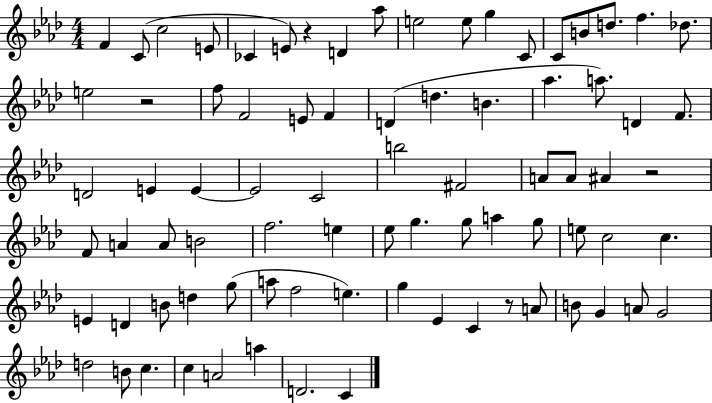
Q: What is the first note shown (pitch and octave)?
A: F4